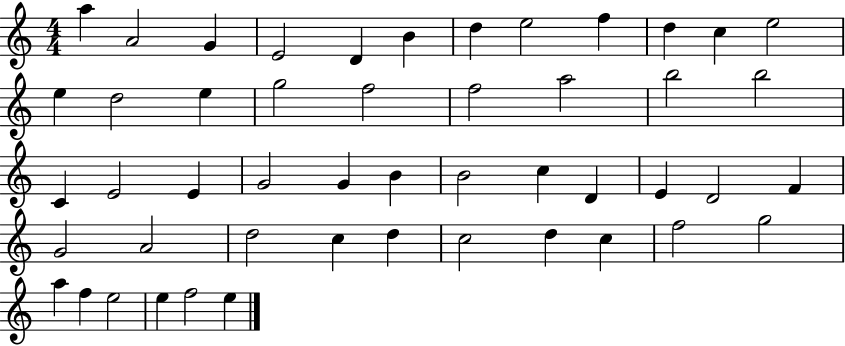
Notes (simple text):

A5/q A4/h G4/q E4/h D4/q B4/q D5/q E5/h F5/q D5/q C5/q E5/h E5/q D5/h E5/q G5/h F5/h F5/h A5/h B5/h B5/h C4/q E4/h E4/q G4/h G4/q B4/q B4/h C5/q D4/q E4/q D4/h F4/q G4/h A4/h D5/h C5/q D5/q C5/h D5/q C5/q F5/h G5/h A5/q F5/q E5/h E5/q F5/h E5/q